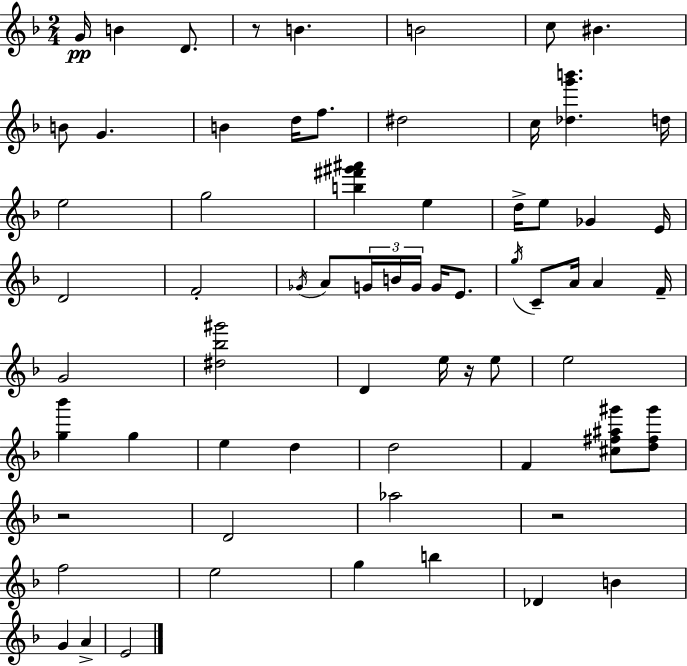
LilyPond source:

{
  \clef treble
  \numericTimeSignature
  \time 2/4
  \key d \minor
  g'16\pp b'4 d'8. | r8 b'4. | b'2 | c''8 bis'4. | \break b'8 g'4. | b'4 d''16 f''8. | dis''2 | c''16 <des'' g''' b'''>4. d''16 | \break e''2 | g''2 | <b'' fis''' gis''' ais'''>4 e''4 | d''16-> e''8 ges'4 e'16 | \break d'2 | f'2-. | \acciaccatura { ges'16 } a'8 \tuplet 3/2 { g'16 b'16 g'16 } g'16 e'8. | \acciaccatura { g''16 } c'8-- a'16 a'4 f'16-- | \break g'2 | <dis'' bes'' gis'''>2 | d'4 e''16 r16 e''8 | e''2 | \break <g'' bes'''>4 g''4 | e''4 d''4 | d''2 | f'4 <cis'' fis'' ais'' gis'''>8 <d'' fis'' gis'''>8 | \break r2 | d'2 | aes''2 | r2 | \break f''2 | e''2 | g''4 b''4 | des'4 b'4 | \break g'4 a'4-> | e'2 | \bar "|."
}